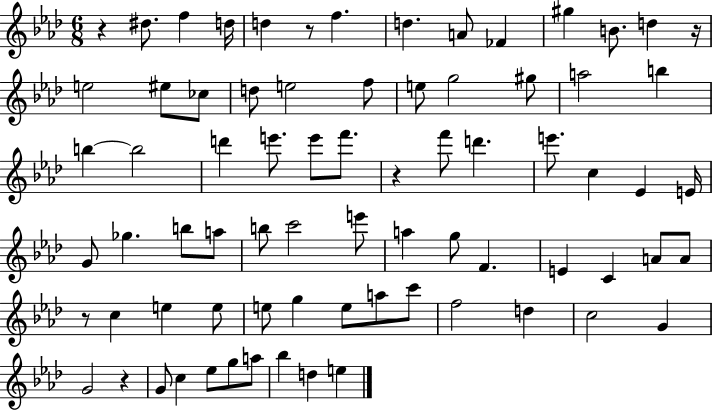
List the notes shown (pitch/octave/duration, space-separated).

R/q D#5/e. F5/q D5/s D5/q R/e F5/q. D5/q. A4/e Fb4/q G#5/q B4/e. D5/q R/s E5/h E#5/e Cb5/e D5/e E5/h F5/e E5/e G5/h G#5/e A5/h B5/q B5/q B5/h D6/q E6/e. E6/e F6/e. R/q F6/e D6/q. E6/e. C5/q Eb4/q E4/s G4/e Gb5/q. B5/e A5/e B5/e C6/h E6/e A5/q G5/e F4/q. E4/q C4/q A4/e A4/e R/e C5/q E5/q E5/e E5/e G5/q E5/e A5/e C6/e F5/h D5/q C5/h G4/q G4/h R/q G4/e C5/q Eb5/e G5/e A5/e Bb5/q D5/q E5/q